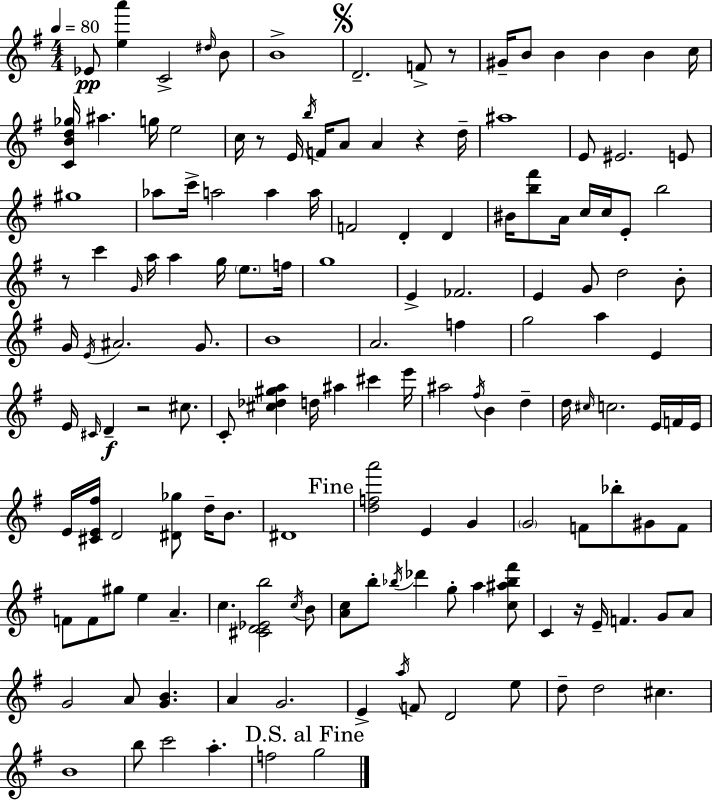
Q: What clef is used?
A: treble